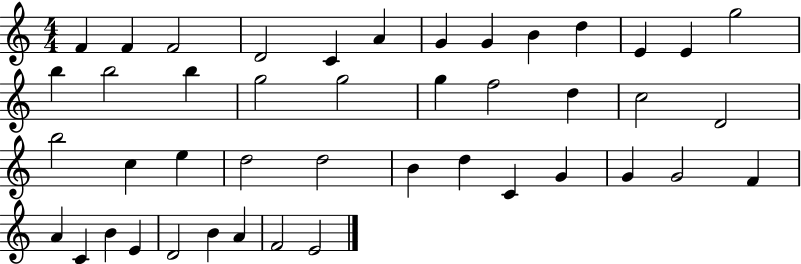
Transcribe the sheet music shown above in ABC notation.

X:1
T:
M:4/4
L:1/8
K:C
F2 F2 F4 | D4 C2 A2 | G2 G2 B2 d2 | E2 E2 g4 |
b2 b4 b2 | g4 g4 | g2 f4 d2 | c4 D4 |
b4 c2 e2 | d4 d4 | B2 d2 C2 G2 | G2 G4 F2 |
A2 C2 B2 E2 | D4 B2 A2 | F4 E4 |]